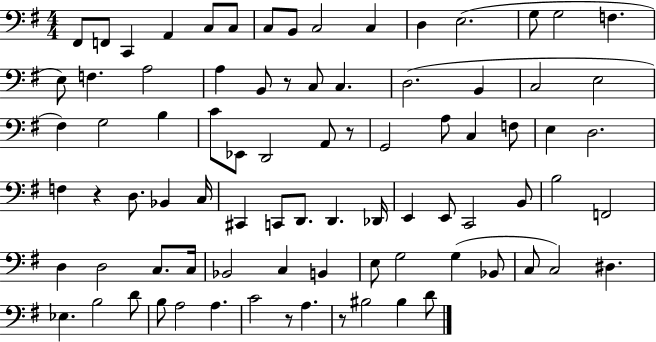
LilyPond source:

{
  \clef bass
  \numericTimeSignature
  \time 4/4
  \key g \major
  fis,8 f,8 c,4 a,4 c8 c8 | c8 b,8 c2 c4 | d4 e2.( | g8 g2 f4. | \break e8) f4. a2 | a4 b,8 r8 c8 c4. | d2.( b,4 | c2 e2 | \break fis4) g2 b4 | c'8 ees,8 d,2 a,8 r8 | g,2 a8 c4 f8 | e4 d2. | \break f4 r4 d8. bes,4 c16 | cis,4 c,8 d,8. d,4. des,16 | e,4 e,8 c,2 b,8 | b2 f,2 | \break d4 d2 c8. c16 | bes,2 c4 b,4 | e8 g2 g4( bes,8 | c8 c2) dis4. | \break ees4. b2 d'8 | b8 a2 a4. | c'2 r8 a4. | r8 bis2 bis4 d'8 | \break \bar "|."
}